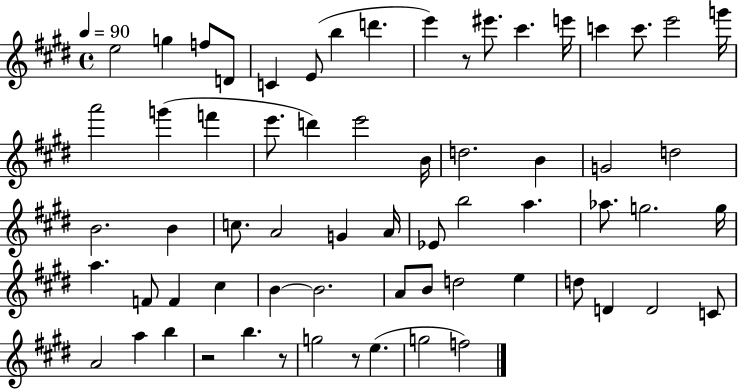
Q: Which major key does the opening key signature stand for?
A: E major